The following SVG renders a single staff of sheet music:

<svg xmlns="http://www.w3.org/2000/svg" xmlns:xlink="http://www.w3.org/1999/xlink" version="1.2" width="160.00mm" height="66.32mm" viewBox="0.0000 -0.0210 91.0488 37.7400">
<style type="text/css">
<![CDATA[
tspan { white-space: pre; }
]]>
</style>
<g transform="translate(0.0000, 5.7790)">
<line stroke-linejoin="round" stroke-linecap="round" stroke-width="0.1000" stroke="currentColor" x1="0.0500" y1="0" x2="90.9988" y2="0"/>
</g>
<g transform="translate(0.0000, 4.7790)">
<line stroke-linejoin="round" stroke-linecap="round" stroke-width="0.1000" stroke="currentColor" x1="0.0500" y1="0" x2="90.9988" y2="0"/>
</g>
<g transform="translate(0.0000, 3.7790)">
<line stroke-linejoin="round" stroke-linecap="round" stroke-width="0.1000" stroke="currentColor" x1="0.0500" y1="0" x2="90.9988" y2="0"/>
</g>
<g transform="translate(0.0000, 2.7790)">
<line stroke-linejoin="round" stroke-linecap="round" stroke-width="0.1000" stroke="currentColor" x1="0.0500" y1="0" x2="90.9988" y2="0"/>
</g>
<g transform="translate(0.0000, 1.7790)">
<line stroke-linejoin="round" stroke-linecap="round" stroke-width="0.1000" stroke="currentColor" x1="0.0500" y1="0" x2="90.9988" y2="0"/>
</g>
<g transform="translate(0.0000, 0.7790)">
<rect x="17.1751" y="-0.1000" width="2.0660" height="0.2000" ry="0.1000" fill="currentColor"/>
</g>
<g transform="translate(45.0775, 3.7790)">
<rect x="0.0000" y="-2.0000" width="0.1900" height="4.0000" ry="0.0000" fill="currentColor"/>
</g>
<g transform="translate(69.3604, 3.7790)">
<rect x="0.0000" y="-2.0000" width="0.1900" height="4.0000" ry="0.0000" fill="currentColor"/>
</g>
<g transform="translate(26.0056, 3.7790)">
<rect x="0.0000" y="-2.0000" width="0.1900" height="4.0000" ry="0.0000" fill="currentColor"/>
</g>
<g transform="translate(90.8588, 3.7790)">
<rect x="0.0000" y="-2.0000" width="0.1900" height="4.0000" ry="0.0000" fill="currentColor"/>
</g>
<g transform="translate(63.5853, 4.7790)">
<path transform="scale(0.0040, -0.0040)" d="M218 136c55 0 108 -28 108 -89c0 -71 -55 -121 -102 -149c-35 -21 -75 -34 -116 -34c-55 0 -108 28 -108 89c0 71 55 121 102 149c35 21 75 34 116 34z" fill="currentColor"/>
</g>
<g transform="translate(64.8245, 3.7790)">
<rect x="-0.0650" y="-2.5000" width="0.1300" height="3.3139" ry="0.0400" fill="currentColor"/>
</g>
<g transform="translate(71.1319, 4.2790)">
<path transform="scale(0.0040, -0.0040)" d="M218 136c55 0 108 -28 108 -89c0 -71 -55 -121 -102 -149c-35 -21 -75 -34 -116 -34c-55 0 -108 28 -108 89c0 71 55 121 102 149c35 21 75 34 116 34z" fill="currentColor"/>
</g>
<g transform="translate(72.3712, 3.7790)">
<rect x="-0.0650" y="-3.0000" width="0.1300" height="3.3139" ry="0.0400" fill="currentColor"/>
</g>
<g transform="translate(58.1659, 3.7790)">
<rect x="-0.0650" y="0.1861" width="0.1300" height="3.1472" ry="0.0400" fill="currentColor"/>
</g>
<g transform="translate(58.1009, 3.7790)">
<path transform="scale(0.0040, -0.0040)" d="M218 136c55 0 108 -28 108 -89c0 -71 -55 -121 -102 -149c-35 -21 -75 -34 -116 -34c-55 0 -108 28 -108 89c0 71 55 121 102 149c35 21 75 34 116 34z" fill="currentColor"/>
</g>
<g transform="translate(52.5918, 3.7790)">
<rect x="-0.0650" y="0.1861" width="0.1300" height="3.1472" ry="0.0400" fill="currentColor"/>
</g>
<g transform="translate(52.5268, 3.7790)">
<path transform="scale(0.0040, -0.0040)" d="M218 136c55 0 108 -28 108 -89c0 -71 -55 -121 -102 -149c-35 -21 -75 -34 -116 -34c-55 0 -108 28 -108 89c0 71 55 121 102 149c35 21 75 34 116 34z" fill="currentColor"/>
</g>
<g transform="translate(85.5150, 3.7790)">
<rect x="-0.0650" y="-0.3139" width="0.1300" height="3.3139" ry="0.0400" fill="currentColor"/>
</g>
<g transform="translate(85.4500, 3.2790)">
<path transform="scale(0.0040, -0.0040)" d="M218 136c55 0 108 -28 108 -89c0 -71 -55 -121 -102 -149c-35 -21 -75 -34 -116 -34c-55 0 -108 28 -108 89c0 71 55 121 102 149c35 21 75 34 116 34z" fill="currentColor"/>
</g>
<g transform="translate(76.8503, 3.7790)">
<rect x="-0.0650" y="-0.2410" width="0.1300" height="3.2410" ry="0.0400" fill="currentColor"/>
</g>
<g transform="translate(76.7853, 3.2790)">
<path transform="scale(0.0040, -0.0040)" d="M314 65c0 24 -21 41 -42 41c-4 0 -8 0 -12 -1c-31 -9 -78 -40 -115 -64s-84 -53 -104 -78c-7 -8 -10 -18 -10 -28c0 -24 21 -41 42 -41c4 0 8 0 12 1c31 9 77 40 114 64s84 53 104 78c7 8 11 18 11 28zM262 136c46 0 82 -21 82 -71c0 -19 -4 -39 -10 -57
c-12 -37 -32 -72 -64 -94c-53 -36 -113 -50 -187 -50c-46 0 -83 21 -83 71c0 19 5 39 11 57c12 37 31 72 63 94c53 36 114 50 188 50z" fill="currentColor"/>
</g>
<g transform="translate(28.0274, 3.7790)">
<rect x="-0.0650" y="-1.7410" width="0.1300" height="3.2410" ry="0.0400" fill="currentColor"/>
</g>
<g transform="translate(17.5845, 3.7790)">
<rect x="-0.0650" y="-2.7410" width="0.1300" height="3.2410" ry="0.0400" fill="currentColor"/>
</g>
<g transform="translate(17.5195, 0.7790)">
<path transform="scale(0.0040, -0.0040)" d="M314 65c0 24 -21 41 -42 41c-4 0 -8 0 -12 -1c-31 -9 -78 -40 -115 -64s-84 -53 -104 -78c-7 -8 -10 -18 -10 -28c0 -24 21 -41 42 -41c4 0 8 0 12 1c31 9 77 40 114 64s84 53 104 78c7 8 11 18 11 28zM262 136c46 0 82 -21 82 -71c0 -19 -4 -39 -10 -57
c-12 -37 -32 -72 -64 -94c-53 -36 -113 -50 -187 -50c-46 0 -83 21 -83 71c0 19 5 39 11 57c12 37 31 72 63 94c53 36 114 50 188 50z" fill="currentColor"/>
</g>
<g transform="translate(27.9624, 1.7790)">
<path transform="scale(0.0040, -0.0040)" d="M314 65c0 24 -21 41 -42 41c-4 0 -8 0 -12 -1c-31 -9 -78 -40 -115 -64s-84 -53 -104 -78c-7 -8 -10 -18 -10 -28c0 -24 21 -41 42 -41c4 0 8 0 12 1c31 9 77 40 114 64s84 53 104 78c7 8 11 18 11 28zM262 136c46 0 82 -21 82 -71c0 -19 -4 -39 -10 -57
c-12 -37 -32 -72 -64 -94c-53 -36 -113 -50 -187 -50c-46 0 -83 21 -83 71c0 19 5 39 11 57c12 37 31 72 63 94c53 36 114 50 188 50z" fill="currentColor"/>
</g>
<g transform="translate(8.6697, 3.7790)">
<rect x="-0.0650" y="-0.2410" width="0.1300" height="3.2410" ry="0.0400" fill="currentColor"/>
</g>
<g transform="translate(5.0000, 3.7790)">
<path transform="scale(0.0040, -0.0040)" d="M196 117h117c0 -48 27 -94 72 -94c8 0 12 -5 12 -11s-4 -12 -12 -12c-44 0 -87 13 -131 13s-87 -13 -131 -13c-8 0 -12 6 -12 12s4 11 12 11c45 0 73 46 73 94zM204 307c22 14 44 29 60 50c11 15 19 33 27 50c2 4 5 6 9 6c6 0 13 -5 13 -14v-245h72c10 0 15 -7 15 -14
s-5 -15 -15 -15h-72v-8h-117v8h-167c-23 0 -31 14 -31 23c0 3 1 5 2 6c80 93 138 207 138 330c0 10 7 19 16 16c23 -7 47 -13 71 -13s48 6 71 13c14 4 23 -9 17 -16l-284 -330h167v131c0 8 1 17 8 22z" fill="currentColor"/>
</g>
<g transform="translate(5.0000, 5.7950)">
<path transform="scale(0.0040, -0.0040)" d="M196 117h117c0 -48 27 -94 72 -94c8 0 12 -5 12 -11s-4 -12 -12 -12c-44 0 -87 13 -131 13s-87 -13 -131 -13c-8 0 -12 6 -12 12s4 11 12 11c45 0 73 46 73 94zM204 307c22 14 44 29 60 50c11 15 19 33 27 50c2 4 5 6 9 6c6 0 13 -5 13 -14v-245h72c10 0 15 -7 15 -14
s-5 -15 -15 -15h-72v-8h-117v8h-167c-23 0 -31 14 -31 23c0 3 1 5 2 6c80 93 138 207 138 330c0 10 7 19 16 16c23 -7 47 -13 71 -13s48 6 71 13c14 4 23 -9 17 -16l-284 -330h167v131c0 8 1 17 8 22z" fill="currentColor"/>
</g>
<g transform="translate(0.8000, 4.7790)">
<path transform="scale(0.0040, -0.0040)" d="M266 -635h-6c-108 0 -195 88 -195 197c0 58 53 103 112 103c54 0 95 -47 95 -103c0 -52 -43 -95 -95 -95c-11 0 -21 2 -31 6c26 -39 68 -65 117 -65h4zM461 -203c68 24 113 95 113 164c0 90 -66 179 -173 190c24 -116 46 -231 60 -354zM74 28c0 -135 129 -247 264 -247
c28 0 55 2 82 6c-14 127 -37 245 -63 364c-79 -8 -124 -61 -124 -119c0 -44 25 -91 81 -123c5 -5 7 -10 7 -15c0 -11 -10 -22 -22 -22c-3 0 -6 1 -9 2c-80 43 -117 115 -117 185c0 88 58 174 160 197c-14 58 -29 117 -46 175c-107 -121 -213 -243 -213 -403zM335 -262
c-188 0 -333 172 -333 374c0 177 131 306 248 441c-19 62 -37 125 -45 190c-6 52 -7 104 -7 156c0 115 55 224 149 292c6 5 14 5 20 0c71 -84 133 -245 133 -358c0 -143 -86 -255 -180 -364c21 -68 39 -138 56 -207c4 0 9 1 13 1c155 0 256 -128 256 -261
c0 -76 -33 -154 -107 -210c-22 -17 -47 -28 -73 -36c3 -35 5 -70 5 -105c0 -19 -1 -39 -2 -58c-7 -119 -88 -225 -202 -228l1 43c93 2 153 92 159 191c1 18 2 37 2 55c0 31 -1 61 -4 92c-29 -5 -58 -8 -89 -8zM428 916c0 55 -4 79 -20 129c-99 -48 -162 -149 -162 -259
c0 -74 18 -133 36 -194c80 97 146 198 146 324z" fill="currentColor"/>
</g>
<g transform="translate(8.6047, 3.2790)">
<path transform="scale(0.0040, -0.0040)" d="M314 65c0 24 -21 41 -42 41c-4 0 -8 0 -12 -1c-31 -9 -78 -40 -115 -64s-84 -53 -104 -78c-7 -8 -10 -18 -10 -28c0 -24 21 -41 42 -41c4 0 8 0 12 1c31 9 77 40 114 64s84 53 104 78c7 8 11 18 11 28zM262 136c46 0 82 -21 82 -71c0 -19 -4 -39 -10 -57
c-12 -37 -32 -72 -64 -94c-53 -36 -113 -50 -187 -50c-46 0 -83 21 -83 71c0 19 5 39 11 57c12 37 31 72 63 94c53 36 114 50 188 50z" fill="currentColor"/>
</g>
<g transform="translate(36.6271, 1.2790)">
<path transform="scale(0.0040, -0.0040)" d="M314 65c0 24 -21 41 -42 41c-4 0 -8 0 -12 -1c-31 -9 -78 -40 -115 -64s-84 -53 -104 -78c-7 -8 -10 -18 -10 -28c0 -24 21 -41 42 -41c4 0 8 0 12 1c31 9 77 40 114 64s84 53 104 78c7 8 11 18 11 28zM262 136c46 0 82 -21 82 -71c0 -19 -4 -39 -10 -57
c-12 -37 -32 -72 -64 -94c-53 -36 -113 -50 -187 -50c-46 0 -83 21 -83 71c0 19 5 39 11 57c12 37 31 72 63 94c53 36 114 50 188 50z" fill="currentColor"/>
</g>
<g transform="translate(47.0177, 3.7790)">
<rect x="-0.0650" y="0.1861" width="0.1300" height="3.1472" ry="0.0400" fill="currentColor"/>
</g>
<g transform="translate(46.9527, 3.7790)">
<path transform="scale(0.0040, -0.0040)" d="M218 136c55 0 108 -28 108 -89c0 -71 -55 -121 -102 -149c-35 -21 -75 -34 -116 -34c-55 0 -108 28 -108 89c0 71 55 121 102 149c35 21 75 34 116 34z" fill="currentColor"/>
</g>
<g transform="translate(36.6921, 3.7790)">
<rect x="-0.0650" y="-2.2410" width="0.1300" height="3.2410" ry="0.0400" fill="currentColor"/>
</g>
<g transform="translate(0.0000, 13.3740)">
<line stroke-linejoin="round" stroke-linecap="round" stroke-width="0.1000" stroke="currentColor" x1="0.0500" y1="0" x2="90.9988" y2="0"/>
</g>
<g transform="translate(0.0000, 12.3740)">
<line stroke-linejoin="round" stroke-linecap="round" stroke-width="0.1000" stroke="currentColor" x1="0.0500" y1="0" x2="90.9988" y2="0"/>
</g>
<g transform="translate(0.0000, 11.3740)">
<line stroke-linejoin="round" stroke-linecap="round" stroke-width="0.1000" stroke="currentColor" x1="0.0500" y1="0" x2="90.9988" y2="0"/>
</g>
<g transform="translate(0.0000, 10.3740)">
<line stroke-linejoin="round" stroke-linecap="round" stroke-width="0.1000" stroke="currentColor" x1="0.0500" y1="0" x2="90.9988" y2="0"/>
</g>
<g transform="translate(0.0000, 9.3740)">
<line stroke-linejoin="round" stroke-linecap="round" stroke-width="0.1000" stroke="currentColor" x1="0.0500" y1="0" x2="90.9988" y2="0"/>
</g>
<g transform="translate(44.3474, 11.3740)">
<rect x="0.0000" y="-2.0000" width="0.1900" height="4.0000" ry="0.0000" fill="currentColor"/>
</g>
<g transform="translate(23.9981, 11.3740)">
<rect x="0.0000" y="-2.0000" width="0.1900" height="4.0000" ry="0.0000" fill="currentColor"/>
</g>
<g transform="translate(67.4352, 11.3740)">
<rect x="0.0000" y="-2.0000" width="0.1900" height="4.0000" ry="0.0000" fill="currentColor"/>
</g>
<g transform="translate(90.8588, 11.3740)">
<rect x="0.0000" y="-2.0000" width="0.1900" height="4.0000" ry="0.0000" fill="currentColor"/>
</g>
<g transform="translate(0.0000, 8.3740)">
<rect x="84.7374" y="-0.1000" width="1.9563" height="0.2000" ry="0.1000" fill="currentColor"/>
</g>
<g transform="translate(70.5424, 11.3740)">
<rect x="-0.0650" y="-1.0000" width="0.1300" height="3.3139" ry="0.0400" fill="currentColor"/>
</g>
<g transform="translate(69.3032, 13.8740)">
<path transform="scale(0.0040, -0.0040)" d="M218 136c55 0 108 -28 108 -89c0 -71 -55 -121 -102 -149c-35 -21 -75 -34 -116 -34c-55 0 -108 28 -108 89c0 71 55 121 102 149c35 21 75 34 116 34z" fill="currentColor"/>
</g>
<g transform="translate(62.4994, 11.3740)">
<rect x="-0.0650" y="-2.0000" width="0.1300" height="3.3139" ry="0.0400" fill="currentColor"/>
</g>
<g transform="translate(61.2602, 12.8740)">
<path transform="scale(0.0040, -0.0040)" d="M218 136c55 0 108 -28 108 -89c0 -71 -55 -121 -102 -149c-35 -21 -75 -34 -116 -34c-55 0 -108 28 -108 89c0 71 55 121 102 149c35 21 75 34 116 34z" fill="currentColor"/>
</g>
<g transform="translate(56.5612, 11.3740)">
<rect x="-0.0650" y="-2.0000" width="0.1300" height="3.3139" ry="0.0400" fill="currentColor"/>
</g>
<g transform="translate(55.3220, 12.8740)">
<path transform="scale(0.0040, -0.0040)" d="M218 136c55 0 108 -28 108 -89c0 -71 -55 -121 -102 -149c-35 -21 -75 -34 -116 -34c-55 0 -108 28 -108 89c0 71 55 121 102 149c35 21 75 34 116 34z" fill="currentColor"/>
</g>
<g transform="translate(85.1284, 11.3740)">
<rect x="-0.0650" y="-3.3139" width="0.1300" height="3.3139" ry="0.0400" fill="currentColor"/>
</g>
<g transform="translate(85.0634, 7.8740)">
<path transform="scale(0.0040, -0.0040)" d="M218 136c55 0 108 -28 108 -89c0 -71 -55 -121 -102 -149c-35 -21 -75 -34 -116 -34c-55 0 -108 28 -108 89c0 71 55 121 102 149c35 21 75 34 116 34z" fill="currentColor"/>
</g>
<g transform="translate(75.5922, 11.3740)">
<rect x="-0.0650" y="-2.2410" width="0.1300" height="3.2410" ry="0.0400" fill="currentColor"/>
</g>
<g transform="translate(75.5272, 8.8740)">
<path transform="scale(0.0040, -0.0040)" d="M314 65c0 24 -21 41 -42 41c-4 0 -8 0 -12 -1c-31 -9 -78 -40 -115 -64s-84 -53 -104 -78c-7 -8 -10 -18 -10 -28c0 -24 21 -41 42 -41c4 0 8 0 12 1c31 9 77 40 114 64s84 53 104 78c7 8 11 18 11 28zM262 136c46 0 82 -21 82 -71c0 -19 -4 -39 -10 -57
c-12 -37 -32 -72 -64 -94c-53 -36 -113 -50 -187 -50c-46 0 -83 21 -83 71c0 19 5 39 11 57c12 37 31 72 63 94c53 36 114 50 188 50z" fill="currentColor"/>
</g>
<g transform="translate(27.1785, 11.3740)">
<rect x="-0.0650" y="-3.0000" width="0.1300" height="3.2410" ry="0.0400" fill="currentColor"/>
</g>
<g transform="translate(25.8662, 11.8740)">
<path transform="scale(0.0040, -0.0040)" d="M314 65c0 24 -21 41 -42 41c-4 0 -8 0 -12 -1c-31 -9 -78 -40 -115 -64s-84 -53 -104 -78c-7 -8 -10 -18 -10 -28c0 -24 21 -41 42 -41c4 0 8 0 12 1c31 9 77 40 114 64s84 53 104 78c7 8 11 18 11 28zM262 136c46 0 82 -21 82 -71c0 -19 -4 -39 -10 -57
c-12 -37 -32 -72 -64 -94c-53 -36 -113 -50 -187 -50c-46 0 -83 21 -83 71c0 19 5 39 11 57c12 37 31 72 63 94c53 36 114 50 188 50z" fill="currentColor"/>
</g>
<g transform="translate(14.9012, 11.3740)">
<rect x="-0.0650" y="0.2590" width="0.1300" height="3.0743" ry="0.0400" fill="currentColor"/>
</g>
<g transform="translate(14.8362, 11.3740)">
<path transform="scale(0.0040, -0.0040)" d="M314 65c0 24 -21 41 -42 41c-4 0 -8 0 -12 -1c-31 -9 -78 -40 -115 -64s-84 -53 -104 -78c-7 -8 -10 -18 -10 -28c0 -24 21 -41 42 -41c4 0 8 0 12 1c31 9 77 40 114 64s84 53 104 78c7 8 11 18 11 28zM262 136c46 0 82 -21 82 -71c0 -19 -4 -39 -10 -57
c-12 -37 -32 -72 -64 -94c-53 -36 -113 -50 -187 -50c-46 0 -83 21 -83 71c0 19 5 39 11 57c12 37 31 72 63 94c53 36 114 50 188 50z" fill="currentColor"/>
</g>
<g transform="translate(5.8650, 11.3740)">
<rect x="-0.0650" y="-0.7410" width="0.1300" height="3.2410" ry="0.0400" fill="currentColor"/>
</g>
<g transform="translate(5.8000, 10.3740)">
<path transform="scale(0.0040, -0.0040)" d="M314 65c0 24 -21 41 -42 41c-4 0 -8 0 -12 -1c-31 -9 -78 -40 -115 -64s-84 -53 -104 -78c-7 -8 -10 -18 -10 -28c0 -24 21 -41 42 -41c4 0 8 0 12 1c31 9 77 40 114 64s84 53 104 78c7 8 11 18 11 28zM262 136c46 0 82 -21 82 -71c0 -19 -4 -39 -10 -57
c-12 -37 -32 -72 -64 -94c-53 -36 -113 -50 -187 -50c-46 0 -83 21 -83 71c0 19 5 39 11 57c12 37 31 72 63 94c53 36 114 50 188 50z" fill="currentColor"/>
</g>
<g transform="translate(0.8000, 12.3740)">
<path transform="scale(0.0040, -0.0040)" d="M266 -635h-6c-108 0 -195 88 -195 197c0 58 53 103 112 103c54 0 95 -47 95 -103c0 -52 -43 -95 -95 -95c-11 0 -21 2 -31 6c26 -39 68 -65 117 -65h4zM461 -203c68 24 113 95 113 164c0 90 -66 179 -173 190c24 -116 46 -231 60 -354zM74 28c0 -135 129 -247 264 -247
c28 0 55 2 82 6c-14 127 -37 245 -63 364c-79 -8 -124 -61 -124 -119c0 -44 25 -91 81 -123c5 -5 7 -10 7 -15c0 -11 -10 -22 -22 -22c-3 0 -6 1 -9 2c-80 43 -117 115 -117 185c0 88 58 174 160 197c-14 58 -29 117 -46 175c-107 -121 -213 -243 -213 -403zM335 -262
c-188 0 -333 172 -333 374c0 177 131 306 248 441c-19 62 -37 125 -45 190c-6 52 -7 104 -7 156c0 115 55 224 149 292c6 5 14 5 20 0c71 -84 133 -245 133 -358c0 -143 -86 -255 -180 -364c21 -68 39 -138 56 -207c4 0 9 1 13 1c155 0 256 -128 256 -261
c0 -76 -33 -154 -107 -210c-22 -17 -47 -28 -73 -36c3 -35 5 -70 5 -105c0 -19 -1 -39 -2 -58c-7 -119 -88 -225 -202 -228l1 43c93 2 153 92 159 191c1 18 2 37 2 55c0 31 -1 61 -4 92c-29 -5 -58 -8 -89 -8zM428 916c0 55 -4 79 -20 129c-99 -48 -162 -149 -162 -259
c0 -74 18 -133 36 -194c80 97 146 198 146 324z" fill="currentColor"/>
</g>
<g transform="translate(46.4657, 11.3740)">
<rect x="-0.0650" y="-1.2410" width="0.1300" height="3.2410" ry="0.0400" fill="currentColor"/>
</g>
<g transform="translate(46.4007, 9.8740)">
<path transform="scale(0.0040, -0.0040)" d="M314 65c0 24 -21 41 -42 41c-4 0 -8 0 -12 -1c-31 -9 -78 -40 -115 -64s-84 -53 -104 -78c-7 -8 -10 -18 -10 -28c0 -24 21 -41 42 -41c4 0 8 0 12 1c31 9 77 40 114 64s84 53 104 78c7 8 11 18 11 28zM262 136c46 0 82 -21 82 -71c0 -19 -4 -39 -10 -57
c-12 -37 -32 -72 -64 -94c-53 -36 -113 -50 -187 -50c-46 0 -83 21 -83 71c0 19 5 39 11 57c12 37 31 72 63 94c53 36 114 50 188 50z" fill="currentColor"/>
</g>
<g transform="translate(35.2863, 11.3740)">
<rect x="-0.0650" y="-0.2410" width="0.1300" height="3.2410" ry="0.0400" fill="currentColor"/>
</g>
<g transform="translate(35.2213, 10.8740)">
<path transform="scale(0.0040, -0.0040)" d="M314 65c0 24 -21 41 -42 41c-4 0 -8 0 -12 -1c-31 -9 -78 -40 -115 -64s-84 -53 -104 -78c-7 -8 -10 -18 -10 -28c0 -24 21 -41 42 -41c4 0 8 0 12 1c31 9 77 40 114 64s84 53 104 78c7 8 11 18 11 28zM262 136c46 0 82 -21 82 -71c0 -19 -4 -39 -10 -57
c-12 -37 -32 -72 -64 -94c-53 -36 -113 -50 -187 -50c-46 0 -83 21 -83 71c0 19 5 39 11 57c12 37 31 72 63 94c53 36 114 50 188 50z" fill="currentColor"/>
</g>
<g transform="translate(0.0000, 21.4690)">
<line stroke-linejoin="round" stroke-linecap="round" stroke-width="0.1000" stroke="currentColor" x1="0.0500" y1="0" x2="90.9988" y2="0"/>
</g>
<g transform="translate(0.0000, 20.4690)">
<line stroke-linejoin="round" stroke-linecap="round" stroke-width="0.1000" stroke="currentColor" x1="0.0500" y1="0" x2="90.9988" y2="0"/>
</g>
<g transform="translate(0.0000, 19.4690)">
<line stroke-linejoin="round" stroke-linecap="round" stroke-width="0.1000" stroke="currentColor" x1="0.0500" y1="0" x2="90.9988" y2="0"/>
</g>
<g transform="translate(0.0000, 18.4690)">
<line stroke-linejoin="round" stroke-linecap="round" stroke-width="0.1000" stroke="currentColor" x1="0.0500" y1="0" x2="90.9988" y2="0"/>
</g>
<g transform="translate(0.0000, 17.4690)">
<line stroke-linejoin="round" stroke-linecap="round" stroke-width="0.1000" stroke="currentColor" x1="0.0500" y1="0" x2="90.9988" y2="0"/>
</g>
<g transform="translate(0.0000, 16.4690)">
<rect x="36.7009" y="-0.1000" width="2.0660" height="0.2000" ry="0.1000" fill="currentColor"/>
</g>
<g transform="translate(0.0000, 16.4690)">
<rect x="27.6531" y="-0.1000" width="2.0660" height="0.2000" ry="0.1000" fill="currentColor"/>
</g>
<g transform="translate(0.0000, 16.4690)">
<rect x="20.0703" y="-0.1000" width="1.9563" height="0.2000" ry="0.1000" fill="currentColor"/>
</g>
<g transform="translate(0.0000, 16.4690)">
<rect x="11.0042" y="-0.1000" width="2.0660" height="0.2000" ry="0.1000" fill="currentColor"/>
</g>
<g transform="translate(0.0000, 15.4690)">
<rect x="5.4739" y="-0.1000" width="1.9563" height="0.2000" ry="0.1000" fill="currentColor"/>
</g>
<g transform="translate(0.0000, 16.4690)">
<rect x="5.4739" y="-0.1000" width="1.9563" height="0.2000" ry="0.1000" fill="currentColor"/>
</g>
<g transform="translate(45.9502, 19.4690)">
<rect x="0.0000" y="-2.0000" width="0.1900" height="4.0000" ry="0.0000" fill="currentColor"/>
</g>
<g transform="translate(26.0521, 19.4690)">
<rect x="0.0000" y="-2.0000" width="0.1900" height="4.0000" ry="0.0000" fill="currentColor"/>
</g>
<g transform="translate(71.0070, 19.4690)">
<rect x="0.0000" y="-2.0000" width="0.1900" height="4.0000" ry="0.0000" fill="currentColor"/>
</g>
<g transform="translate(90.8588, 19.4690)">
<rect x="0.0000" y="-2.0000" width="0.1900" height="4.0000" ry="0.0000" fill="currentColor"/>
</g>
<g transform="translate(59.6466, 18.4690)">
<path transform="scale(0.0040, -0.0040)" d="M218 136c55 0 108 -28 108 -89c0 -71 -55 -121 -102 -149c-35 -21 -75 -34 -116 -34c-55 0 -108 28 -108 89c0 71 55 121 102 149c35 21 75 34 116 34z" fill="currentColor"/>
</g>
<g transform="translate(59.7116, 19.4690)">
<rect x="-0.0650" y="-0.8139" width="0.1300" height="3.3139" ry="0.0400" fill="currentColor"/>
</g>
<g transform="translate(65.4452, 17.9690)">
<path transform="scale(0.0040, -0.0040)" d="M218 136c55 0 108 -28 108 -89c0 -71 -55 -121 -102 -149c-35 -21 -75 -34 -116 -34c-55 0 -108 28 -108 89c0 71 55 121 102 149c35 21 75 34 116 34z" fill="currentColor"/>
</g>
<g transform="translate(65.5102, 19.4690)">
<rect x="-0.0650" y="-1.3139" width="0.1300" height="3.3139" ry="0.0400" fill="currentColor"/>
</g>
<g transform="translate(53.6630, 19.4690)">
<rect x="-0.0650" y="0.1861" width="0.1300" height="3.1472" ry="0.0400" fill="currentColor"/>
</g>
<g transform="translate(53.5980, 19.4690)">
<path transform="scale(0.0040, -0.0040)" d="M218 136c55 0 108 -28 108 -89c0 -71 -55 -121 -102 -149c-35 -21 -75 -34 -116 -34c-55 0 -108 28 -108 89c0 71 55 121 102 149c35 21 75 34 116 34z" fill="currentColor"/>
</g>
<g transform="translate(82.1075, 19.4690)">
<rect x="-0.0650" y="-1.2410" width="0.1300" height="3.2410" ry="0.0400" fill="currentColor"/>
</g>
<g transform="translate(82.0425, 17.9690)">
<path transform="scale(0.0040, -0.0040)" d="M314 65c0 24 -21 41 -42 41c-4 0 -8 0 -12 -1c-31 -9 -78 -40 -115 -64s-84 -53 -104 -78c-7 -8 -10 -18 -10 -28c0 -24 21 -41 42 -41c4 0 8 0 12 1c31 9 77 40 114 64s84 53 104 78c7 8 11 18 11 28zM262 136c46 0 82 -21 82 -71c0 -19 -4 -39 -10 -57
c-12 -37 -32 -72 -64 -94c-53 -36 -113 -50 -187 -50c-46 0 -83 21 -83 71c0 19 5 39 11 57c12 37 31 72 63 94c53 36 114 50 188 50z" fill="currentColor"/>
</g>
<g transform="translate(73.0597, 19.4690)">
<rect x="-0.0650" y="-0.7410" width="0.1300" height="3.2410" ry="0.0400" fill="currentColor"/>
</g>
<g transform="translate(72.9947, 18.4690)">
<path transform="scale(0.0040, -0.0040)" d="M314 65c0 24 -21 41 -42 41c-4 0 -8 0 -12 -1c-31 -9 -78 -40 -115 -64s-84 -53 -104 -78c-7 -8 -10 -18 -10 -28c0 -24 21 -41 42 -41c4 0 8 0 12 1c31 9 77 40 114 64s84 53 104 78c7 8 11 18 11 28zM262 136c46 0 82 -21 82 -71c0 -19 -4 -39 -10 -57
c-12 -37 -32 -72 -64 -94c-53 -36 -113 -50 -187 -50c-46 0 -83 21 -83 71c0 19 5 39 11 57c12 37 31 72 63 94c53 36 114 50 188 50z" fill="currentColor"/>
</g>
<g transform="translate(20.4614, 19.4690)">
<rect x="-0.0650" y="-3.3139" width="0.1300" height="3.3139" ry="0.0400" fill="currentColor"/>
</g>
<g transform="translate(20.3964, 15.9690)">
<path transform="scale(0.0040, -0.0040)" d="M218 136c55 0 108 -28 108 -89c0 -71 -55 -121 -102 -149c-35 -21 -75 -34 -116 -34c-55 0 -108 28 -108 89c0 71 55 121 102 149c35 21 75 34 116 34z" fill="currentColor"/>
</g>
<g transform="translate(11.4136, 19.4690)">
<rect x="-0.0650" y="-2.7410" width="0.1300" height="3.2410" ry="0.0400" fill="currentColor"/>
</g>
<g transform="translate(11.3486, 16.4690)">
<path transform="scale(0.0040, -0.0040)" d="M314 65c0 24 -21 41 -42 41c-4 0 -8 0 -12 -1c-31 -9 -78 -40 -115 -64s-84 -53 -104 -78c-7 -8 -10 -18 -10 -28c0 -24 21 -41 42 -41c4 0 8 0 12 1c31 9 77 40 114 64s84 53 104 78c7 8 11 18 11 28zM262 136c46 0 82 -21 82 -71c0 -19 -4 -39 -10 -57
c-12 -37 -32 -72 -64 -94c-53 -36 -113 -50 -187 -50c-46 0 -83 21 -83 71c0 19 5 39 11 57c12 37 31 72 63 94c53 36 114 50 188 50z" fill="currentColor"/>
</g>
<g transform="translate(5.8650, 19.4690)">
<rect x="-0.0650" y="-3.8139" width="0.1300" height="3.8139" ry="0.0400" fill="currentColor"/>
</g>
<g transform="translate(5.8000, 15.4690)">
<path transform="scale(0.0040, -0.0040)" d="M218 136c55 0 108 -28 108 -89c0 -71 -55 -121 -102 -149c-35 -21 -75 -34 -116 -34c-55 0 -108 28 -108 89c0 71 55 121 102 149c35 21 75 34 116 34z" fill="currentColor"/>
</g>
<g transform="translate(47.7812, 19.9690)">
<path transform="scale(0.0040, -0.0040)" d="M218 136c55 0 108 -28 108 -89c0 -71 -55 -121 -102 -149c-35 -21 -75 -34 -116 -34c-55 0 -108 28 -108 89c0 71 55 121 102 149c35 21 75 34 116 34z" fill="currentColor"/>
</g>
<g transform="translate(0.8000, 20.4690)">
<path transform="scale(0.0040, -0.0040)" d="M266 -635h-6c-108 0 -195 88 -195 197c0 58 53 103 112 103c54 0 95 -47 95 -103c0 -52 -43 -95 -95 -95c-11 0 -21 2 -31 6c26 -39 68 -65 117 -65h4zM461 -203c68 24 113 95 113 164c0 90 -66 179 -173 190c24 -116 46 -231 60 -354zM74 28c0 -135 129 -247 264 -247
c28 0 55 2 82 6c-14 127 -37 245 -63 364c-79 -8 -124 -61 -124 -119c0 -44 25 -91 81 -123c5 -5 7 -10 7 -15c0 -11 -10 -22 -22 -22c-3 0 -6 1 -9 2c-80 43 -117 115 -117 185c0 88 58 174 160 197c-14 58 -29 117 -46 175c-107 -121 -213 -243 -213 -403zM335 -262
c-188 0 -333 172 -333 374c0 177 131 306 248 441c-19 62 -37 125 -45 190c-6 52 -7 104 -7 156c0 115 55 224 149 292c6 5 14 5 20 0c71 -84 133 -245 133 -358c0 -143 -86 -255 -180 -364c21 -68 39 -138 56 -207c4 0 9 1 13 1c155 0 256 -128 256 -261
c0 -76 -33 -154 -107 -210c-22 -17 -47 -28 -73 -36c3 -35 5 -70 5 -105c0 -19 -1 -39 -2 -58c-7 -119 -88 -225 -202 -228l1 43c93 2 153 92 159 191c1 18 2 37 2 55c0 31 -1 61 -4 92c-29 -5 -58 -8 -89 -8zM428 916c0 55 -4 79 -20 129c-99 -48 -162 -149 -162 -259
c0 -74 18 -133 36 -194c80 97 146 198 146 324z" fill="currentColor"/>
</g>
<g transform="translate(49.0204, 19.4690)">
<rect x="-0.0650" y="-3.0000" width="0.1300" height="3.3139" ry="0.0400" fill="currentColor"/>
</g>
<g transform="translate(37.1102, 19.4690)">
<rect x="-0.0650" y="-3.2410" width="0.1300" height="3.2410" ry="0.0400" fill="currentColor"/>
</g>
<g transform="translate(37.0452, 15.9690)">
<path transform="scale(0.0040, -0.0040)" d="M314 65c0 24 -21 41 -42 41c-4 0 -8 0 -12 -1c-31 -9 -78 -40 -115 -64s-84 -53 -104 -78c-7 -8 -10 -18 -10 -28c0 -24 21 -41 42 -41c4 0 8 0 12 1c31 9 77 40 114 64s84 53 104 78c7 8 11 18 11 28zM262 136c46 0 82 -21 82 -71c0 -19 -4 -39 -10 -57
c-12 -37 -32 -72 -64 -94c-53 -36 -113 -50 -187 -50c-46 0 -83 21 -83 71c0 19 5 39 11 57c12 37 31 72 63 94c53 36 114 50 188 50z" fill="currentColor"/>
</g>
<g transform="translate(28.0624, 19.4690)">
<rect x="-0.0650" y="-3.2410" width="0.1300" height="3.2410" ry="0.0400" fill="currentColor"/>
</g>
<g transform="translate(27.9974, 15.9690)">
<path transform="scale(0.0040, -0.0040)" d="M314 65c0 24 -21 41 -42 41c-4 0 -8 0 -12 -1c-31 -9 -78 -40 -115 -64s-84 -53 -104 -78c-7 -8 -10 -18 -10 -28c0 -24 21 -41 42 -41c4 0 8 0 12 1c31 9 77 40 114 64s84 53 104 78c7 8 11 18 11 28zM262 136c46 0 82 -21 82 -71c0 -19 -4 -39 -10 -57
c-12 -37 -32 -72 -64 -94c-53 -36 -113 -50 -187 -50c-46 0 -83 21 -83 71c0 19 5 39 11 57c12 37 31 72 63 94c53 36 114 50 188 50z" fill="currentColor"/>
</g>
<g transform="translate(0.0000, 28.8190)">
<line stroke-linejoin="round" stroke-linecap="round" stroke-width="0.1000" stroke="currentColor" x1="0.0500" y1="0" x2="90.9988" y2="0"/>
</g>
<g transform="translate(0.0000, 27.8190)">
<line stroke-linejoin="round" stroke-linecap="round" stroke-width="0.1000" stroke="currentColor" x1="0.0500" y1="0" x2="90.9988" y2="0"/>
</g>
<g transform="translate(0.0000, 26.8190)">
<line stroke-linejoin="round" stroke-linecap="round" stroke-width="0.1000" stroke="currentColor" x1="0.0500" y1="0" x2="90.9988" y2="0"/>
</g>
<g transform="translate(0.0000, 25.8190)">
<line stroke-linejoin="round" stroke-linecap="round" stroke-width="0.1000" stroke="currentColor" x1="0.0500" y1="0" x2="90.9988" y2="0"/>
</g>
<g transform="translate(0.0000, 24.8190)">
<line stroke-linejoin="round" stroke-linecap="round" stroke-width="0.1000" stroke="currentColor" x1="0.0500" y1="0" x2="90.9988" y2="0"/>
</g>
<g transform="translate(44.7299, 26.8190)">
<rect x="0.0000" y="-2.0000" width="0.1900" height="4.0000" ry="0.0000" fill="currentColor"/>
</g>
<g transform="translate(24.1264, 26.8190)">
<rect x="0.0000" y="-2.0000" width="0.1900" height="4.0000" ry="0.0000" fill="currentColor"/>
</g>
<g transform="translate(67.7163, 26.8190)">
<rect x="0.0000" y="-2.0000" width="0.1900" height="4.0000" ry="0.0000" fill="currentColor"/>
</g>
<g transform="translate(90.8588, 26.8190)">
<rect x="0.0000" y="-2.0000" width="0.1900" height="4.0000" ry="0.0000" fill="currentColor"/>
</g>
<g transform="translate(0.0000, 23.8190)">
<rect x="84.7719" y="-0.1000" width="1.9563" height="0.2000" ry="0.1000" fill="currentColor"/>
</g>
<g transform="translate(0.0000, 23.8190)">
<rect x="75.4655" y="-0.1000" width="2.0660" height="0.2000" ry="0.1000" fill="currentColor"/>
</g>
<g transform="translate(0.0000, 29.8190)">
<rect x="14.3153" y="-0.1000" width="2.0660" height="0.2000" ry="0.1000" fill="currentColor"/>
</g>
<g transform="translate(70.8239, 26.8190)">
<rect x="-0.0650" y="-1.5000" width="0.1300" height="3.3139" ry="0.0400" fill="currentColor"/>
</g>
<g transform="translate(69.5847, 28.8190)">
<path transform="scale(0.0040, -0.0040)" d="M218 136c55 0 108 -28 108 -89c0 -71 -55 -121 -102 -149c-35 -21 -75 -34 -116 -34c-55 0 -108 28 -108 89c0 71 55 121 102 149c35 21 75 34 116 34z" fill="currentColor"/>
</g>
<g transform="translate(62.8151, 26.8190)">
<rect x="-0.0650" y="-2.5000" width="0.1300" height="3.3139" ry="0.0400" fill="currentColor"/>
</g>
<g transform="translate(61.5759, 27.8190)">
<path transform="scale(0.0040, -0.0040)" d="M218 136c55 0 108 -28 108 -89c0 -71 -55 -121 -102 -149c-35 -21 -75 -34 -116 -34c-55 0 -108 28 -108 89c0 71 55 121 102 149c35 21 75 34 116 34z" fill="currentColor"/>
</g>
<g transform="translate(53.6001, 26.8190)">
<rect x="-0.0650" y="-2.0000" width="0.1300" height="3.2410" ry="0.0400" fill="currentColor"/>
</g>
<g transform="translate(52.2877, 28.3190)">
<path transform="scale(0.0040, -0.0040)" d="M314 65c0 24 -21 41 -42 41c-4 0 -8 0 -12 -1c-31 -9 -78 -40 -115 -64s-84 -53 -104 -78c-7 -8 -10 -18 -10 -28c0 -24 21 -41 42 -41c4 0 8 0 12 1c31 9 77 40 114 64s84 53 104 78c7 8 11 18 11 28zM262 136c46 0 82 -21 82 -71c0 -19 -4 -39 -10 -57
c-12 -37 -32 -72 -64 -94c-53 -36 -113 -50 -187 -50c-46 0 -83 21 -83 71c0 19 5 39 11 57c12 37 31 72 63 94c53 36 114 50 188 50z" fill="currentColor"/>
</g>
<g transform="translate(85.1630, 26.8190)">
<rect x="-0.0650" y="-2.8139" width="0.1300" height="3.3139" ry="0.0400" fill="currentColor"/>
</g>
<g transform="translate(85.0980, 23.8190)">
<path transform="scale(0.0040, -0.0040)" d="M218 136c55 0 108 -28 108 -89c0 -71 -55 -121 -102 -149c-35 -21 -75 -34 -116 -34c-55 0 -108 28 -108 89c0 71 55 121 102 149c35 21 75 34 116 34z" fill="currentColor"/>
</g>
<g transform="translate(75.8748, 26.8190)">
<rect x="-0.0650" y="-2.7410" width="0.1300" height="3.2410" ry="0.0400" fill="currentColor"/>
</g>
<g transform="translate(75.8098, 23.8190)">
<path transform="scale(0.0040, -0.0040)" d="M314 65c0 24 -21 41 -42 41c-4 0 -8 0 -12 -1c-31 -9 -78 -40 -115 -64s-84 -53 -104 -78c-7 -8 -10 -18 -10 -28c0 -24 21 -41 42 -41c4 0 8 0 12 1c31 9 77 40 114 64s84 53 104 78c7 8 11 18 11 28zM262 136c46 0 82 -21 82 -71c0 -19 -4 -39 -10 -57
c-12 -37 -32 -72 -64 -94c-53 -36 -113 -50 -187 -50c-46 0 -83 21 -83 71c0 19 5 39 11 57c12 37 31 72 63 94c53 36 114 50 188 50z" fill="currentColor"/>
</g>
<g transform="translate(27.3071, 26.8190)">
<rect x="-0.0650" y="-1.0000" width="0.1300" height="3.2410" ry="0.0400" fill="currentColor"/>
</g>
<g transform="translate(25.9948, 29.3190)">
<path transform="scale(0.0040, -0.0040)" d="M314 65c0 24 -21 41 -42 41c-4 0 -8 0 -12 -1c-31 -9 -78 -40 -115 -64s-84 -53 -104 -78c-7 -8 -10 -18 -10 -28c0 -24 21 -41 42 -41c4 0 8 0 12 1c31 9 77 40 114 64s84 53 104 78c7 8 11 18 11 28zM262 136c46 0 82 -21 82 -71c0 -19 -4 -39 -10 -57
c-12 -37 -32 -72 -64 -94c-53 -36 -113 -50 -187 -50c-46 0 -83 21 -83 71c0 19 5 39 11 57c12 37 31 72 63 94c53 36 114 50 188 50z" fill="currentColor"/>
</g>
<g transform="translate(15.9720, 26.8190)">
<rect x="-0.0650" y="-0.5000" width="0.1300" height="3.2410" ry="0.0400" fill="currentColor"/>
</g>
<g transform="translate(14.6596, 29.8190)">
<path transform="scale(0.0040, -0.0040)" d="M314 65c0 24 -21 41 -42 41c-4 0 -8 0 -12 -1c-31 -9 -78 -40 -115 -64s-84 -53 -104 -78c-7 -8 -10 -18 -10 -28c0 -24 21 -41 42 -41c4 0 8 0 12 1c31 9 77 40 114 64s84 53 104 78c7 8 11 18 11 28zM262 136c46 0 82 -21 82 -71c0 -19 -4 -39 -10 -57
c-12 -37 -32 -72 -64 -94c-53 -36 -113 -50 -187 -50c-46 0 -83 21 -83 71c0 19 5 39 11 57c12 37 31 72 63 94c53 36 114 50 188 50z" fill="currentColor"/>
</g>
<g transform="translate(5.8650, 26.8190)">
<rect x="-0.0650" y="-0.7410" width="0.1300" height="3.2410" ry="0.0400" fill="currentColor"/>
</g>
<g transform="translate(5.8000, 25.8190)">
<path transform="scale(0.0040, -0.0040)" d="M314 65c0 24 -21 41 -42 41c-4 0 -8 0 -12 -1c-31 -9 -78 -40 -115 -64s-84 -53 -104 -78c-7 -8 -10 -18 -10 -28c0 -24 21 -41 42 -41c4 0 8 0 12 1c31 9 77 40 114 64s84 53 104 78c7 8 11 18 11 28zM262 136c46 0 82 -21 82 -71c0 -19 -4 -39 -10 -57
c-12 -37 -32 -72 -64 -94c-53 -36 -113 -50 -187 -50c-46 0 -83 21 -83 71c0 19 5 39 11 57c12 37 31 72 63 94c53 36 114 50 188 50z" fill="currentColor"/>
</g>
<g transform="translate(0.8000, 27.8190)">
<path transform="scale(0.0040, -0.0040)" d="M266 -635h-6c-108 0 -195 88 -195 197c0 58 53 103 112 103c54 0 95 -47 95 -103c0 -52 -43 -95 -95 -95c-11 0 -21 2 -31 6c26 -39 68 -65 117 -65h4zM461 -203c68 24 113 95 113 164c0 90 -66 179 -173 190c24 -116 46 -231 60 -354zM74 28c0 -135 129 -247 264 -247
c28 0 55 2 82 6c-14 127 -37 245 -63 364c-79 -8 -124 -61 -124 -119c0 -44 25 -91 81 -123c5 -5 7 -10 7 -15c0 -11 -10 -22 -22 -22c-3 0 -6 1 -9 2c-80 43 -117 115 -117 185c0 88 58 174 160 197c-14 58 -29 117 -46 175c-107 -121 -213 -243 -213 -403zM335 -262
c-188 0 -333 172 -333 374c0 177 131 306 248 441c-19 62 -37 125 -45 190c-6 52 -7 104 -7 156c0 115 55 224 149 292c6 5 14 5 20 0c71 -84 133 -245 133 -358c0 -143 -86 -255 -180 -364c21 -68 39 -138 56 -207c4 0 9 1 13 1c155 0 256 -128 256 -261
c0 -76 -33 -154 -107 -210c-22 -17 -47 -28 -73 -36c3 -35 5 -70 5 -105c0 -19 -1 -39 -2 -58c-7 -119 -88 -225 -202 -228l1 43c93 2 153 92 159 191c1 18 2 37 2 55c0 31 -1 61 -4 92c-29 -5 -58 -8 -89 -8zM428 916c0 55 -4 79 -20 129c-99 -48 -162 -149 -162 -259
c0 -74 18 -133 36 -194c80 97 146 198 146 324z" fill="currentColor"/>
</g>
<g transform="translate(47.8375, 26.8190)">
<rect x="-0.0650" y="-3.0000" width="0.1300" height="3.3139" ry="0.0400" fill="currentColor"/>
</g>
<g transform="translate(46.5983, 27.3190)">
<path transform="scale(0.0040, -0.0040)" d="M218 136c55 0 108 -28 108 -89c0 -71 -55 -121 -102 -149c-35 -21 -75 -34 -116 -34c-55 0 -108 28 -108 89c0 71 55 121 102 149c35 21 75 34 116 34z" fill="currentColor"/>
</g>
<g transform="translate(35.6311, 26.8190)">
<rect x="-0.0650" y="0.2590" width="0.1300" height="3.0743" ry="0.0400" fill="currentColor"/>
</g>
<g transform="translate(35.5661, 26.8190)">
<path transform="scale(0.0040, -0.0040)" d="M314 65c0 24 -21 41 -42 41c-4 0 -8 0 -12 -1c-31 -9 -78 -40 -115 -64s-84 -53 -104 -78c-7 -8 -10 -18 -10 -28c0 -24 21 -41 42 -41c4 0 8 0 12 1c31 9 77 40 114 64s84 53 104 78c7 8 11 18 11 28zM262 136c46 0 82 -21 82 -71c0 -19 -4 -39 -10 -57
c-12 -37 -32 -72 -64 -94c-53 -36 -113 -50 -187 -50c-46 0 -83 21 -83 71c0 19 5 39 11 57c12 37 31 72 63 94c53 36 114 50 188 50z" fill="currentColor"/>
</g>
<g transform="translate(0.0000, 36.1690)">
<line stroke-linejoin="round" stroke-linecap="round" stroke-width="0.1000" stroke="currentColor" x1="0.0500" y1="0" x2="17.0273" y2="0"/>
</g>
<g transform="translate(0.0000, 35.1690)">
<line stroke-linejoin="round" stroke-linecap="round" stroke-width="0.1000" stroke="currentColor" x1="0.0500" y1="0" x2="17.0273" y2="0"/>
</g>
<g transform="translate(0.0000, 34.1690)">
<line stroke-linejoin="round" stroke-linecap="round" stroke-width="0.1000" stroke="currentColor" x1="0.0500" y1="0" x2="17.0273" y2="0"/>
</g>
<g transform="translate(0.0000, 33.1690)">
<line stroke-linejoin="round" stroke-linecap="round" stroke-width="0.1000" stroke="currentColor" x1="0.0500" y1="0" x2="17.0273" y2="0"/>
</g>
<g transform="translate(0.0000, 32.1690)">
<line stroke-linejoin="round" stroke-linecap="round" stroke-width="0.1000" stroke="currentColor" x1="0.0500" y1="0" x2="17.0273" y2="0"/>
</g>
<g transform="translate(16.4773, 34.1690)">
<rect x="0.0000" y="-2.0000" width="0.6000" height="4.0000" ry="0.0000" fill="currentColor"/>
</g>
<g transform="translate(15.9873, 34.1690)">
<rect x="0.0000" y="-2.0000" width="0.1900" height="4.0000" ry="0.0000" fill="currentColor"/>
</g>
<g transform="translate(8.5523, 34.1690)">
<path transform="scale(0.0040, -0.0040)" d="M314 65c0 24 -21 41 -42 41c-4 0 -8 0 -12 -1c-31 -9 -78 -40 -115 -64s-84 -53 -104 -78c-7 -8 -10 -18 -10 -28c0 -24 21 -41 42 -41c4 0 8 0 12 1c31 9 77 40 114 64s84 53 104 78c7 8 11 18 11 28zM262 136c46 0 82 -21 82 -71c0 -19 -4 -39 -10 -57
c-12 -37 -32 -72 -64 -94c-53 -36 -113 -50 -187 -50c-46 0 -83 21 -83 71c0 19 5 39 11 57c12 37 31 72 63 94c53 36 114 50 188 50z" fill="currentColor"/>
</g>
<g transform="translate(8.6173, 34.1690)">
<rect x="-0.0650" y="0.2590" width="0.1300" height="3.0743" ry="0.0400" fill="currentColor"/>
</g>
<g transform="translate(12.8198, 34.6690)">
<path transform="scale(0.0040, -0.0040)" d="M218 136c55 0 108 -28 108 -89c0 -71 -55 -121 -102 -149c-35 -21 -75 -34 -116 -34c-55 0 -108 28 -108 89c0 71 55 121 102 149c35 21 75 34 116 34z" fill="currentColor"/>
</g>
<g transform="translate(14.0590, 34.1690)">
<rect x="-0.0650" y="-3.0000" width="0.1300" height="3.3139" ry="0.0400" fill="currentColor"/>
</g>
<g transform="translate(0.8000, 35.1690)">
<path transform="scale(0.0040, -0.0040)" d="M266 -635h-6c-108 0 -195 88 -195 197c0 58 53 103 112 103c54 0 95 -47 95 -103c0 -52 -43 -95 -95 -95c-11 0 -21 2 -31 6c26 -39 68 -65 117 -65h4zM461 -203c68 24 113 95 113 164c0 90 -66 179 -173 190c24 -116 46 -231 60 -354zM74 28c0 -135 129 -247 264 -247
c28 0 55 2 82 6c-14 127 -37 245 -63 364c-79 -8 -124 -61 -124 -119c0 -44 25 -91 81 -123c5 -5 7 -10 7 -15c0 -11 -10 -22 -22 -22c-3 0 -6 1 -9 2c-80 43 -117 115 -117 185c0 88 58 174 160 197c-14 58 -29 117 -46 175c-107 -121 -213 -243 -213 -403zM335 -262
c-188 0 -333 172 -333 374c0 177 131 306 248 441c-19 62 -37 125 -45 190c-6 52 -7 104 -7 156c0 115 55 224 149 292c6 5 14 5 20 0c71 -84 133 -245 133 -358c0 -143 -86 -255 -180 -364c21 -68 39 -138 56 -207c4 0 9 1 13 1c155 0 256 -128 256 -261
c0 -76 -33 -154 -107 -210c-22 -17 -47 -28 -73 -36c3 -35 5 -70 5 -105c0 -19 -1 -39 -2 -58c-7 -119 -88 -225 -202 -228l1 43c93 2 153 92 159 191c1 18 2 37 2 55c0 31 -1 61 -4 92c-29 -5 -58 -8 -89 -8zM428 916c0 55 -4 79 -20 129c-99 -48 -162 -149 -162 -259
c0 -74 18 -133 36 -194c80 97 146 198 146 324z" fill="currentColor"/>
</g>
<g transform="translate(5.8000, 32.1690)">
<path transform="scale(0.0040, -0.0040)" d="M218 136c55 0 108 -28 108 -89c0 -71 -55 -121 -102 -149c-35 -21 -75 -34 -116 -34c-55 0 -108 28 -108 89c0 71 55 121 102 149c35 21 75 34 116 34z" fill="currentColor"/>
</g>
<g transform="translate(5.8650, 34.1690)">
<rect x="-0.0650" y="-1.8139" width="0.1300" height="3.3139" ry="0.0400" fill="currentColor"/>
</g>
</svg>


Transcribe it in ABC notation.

X:1
T:
M:4/4
L:1/8
K:C
c4 a4 | f4 g4 | B2 B2 B2 G2 | A2 c4 c2 |
d4 B4 | A4 c4 | e4 F2 F2 | D2 g4 b2 |
c'2 a4 b2 | b4 b4 | A2 B2 d2 e2 | d4 e4 |
d4 C4 | D4 B4 | A2 F4 G2 | E2 a4 a2 |
f2 B4 A2 |]